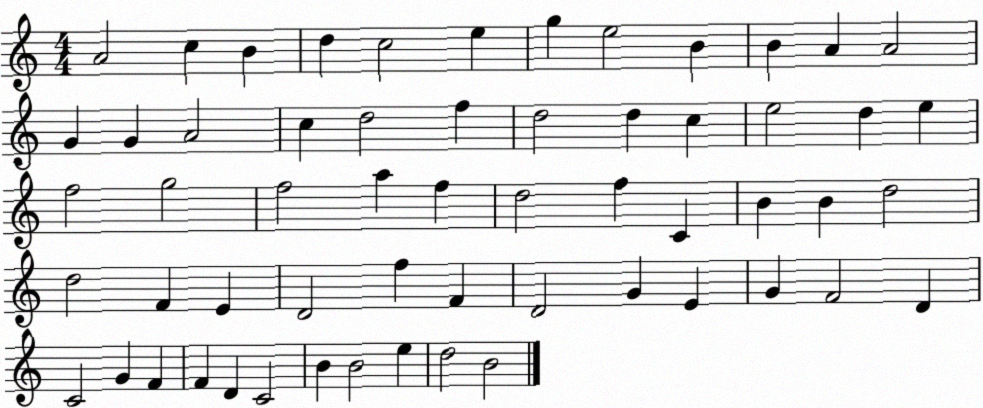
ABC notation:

X:1
T:
M:4/4
L:1/8
K:C
A4 c2 B2 | d2 c4 e2 | g2 e4 B2 | B2 A2 A4 |
G2 G2 A4 | c2 d4 f2 | d4 d2 c2 | e4 d2 e2 |
f4 g4 | f4 a2 f2 | d4 f2 C2 | B2 B2 d4 |
d4 F2 E2 | D4 f2 F2 | D4 G2 E2 | G2 F4 D2 |
C4 G2 F2 | F2 D2 C4 | B2 B4 e2 | d4 B4 |]